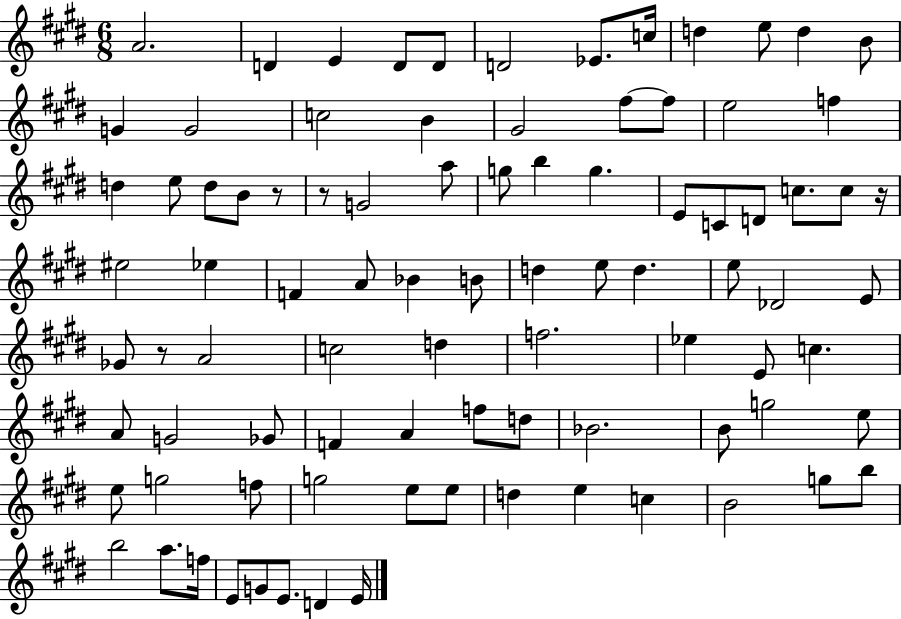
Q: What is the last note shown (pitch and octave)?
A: E4